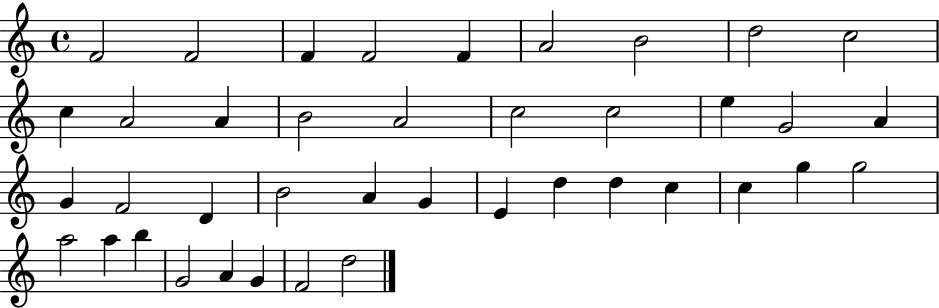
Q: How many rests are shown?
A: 0